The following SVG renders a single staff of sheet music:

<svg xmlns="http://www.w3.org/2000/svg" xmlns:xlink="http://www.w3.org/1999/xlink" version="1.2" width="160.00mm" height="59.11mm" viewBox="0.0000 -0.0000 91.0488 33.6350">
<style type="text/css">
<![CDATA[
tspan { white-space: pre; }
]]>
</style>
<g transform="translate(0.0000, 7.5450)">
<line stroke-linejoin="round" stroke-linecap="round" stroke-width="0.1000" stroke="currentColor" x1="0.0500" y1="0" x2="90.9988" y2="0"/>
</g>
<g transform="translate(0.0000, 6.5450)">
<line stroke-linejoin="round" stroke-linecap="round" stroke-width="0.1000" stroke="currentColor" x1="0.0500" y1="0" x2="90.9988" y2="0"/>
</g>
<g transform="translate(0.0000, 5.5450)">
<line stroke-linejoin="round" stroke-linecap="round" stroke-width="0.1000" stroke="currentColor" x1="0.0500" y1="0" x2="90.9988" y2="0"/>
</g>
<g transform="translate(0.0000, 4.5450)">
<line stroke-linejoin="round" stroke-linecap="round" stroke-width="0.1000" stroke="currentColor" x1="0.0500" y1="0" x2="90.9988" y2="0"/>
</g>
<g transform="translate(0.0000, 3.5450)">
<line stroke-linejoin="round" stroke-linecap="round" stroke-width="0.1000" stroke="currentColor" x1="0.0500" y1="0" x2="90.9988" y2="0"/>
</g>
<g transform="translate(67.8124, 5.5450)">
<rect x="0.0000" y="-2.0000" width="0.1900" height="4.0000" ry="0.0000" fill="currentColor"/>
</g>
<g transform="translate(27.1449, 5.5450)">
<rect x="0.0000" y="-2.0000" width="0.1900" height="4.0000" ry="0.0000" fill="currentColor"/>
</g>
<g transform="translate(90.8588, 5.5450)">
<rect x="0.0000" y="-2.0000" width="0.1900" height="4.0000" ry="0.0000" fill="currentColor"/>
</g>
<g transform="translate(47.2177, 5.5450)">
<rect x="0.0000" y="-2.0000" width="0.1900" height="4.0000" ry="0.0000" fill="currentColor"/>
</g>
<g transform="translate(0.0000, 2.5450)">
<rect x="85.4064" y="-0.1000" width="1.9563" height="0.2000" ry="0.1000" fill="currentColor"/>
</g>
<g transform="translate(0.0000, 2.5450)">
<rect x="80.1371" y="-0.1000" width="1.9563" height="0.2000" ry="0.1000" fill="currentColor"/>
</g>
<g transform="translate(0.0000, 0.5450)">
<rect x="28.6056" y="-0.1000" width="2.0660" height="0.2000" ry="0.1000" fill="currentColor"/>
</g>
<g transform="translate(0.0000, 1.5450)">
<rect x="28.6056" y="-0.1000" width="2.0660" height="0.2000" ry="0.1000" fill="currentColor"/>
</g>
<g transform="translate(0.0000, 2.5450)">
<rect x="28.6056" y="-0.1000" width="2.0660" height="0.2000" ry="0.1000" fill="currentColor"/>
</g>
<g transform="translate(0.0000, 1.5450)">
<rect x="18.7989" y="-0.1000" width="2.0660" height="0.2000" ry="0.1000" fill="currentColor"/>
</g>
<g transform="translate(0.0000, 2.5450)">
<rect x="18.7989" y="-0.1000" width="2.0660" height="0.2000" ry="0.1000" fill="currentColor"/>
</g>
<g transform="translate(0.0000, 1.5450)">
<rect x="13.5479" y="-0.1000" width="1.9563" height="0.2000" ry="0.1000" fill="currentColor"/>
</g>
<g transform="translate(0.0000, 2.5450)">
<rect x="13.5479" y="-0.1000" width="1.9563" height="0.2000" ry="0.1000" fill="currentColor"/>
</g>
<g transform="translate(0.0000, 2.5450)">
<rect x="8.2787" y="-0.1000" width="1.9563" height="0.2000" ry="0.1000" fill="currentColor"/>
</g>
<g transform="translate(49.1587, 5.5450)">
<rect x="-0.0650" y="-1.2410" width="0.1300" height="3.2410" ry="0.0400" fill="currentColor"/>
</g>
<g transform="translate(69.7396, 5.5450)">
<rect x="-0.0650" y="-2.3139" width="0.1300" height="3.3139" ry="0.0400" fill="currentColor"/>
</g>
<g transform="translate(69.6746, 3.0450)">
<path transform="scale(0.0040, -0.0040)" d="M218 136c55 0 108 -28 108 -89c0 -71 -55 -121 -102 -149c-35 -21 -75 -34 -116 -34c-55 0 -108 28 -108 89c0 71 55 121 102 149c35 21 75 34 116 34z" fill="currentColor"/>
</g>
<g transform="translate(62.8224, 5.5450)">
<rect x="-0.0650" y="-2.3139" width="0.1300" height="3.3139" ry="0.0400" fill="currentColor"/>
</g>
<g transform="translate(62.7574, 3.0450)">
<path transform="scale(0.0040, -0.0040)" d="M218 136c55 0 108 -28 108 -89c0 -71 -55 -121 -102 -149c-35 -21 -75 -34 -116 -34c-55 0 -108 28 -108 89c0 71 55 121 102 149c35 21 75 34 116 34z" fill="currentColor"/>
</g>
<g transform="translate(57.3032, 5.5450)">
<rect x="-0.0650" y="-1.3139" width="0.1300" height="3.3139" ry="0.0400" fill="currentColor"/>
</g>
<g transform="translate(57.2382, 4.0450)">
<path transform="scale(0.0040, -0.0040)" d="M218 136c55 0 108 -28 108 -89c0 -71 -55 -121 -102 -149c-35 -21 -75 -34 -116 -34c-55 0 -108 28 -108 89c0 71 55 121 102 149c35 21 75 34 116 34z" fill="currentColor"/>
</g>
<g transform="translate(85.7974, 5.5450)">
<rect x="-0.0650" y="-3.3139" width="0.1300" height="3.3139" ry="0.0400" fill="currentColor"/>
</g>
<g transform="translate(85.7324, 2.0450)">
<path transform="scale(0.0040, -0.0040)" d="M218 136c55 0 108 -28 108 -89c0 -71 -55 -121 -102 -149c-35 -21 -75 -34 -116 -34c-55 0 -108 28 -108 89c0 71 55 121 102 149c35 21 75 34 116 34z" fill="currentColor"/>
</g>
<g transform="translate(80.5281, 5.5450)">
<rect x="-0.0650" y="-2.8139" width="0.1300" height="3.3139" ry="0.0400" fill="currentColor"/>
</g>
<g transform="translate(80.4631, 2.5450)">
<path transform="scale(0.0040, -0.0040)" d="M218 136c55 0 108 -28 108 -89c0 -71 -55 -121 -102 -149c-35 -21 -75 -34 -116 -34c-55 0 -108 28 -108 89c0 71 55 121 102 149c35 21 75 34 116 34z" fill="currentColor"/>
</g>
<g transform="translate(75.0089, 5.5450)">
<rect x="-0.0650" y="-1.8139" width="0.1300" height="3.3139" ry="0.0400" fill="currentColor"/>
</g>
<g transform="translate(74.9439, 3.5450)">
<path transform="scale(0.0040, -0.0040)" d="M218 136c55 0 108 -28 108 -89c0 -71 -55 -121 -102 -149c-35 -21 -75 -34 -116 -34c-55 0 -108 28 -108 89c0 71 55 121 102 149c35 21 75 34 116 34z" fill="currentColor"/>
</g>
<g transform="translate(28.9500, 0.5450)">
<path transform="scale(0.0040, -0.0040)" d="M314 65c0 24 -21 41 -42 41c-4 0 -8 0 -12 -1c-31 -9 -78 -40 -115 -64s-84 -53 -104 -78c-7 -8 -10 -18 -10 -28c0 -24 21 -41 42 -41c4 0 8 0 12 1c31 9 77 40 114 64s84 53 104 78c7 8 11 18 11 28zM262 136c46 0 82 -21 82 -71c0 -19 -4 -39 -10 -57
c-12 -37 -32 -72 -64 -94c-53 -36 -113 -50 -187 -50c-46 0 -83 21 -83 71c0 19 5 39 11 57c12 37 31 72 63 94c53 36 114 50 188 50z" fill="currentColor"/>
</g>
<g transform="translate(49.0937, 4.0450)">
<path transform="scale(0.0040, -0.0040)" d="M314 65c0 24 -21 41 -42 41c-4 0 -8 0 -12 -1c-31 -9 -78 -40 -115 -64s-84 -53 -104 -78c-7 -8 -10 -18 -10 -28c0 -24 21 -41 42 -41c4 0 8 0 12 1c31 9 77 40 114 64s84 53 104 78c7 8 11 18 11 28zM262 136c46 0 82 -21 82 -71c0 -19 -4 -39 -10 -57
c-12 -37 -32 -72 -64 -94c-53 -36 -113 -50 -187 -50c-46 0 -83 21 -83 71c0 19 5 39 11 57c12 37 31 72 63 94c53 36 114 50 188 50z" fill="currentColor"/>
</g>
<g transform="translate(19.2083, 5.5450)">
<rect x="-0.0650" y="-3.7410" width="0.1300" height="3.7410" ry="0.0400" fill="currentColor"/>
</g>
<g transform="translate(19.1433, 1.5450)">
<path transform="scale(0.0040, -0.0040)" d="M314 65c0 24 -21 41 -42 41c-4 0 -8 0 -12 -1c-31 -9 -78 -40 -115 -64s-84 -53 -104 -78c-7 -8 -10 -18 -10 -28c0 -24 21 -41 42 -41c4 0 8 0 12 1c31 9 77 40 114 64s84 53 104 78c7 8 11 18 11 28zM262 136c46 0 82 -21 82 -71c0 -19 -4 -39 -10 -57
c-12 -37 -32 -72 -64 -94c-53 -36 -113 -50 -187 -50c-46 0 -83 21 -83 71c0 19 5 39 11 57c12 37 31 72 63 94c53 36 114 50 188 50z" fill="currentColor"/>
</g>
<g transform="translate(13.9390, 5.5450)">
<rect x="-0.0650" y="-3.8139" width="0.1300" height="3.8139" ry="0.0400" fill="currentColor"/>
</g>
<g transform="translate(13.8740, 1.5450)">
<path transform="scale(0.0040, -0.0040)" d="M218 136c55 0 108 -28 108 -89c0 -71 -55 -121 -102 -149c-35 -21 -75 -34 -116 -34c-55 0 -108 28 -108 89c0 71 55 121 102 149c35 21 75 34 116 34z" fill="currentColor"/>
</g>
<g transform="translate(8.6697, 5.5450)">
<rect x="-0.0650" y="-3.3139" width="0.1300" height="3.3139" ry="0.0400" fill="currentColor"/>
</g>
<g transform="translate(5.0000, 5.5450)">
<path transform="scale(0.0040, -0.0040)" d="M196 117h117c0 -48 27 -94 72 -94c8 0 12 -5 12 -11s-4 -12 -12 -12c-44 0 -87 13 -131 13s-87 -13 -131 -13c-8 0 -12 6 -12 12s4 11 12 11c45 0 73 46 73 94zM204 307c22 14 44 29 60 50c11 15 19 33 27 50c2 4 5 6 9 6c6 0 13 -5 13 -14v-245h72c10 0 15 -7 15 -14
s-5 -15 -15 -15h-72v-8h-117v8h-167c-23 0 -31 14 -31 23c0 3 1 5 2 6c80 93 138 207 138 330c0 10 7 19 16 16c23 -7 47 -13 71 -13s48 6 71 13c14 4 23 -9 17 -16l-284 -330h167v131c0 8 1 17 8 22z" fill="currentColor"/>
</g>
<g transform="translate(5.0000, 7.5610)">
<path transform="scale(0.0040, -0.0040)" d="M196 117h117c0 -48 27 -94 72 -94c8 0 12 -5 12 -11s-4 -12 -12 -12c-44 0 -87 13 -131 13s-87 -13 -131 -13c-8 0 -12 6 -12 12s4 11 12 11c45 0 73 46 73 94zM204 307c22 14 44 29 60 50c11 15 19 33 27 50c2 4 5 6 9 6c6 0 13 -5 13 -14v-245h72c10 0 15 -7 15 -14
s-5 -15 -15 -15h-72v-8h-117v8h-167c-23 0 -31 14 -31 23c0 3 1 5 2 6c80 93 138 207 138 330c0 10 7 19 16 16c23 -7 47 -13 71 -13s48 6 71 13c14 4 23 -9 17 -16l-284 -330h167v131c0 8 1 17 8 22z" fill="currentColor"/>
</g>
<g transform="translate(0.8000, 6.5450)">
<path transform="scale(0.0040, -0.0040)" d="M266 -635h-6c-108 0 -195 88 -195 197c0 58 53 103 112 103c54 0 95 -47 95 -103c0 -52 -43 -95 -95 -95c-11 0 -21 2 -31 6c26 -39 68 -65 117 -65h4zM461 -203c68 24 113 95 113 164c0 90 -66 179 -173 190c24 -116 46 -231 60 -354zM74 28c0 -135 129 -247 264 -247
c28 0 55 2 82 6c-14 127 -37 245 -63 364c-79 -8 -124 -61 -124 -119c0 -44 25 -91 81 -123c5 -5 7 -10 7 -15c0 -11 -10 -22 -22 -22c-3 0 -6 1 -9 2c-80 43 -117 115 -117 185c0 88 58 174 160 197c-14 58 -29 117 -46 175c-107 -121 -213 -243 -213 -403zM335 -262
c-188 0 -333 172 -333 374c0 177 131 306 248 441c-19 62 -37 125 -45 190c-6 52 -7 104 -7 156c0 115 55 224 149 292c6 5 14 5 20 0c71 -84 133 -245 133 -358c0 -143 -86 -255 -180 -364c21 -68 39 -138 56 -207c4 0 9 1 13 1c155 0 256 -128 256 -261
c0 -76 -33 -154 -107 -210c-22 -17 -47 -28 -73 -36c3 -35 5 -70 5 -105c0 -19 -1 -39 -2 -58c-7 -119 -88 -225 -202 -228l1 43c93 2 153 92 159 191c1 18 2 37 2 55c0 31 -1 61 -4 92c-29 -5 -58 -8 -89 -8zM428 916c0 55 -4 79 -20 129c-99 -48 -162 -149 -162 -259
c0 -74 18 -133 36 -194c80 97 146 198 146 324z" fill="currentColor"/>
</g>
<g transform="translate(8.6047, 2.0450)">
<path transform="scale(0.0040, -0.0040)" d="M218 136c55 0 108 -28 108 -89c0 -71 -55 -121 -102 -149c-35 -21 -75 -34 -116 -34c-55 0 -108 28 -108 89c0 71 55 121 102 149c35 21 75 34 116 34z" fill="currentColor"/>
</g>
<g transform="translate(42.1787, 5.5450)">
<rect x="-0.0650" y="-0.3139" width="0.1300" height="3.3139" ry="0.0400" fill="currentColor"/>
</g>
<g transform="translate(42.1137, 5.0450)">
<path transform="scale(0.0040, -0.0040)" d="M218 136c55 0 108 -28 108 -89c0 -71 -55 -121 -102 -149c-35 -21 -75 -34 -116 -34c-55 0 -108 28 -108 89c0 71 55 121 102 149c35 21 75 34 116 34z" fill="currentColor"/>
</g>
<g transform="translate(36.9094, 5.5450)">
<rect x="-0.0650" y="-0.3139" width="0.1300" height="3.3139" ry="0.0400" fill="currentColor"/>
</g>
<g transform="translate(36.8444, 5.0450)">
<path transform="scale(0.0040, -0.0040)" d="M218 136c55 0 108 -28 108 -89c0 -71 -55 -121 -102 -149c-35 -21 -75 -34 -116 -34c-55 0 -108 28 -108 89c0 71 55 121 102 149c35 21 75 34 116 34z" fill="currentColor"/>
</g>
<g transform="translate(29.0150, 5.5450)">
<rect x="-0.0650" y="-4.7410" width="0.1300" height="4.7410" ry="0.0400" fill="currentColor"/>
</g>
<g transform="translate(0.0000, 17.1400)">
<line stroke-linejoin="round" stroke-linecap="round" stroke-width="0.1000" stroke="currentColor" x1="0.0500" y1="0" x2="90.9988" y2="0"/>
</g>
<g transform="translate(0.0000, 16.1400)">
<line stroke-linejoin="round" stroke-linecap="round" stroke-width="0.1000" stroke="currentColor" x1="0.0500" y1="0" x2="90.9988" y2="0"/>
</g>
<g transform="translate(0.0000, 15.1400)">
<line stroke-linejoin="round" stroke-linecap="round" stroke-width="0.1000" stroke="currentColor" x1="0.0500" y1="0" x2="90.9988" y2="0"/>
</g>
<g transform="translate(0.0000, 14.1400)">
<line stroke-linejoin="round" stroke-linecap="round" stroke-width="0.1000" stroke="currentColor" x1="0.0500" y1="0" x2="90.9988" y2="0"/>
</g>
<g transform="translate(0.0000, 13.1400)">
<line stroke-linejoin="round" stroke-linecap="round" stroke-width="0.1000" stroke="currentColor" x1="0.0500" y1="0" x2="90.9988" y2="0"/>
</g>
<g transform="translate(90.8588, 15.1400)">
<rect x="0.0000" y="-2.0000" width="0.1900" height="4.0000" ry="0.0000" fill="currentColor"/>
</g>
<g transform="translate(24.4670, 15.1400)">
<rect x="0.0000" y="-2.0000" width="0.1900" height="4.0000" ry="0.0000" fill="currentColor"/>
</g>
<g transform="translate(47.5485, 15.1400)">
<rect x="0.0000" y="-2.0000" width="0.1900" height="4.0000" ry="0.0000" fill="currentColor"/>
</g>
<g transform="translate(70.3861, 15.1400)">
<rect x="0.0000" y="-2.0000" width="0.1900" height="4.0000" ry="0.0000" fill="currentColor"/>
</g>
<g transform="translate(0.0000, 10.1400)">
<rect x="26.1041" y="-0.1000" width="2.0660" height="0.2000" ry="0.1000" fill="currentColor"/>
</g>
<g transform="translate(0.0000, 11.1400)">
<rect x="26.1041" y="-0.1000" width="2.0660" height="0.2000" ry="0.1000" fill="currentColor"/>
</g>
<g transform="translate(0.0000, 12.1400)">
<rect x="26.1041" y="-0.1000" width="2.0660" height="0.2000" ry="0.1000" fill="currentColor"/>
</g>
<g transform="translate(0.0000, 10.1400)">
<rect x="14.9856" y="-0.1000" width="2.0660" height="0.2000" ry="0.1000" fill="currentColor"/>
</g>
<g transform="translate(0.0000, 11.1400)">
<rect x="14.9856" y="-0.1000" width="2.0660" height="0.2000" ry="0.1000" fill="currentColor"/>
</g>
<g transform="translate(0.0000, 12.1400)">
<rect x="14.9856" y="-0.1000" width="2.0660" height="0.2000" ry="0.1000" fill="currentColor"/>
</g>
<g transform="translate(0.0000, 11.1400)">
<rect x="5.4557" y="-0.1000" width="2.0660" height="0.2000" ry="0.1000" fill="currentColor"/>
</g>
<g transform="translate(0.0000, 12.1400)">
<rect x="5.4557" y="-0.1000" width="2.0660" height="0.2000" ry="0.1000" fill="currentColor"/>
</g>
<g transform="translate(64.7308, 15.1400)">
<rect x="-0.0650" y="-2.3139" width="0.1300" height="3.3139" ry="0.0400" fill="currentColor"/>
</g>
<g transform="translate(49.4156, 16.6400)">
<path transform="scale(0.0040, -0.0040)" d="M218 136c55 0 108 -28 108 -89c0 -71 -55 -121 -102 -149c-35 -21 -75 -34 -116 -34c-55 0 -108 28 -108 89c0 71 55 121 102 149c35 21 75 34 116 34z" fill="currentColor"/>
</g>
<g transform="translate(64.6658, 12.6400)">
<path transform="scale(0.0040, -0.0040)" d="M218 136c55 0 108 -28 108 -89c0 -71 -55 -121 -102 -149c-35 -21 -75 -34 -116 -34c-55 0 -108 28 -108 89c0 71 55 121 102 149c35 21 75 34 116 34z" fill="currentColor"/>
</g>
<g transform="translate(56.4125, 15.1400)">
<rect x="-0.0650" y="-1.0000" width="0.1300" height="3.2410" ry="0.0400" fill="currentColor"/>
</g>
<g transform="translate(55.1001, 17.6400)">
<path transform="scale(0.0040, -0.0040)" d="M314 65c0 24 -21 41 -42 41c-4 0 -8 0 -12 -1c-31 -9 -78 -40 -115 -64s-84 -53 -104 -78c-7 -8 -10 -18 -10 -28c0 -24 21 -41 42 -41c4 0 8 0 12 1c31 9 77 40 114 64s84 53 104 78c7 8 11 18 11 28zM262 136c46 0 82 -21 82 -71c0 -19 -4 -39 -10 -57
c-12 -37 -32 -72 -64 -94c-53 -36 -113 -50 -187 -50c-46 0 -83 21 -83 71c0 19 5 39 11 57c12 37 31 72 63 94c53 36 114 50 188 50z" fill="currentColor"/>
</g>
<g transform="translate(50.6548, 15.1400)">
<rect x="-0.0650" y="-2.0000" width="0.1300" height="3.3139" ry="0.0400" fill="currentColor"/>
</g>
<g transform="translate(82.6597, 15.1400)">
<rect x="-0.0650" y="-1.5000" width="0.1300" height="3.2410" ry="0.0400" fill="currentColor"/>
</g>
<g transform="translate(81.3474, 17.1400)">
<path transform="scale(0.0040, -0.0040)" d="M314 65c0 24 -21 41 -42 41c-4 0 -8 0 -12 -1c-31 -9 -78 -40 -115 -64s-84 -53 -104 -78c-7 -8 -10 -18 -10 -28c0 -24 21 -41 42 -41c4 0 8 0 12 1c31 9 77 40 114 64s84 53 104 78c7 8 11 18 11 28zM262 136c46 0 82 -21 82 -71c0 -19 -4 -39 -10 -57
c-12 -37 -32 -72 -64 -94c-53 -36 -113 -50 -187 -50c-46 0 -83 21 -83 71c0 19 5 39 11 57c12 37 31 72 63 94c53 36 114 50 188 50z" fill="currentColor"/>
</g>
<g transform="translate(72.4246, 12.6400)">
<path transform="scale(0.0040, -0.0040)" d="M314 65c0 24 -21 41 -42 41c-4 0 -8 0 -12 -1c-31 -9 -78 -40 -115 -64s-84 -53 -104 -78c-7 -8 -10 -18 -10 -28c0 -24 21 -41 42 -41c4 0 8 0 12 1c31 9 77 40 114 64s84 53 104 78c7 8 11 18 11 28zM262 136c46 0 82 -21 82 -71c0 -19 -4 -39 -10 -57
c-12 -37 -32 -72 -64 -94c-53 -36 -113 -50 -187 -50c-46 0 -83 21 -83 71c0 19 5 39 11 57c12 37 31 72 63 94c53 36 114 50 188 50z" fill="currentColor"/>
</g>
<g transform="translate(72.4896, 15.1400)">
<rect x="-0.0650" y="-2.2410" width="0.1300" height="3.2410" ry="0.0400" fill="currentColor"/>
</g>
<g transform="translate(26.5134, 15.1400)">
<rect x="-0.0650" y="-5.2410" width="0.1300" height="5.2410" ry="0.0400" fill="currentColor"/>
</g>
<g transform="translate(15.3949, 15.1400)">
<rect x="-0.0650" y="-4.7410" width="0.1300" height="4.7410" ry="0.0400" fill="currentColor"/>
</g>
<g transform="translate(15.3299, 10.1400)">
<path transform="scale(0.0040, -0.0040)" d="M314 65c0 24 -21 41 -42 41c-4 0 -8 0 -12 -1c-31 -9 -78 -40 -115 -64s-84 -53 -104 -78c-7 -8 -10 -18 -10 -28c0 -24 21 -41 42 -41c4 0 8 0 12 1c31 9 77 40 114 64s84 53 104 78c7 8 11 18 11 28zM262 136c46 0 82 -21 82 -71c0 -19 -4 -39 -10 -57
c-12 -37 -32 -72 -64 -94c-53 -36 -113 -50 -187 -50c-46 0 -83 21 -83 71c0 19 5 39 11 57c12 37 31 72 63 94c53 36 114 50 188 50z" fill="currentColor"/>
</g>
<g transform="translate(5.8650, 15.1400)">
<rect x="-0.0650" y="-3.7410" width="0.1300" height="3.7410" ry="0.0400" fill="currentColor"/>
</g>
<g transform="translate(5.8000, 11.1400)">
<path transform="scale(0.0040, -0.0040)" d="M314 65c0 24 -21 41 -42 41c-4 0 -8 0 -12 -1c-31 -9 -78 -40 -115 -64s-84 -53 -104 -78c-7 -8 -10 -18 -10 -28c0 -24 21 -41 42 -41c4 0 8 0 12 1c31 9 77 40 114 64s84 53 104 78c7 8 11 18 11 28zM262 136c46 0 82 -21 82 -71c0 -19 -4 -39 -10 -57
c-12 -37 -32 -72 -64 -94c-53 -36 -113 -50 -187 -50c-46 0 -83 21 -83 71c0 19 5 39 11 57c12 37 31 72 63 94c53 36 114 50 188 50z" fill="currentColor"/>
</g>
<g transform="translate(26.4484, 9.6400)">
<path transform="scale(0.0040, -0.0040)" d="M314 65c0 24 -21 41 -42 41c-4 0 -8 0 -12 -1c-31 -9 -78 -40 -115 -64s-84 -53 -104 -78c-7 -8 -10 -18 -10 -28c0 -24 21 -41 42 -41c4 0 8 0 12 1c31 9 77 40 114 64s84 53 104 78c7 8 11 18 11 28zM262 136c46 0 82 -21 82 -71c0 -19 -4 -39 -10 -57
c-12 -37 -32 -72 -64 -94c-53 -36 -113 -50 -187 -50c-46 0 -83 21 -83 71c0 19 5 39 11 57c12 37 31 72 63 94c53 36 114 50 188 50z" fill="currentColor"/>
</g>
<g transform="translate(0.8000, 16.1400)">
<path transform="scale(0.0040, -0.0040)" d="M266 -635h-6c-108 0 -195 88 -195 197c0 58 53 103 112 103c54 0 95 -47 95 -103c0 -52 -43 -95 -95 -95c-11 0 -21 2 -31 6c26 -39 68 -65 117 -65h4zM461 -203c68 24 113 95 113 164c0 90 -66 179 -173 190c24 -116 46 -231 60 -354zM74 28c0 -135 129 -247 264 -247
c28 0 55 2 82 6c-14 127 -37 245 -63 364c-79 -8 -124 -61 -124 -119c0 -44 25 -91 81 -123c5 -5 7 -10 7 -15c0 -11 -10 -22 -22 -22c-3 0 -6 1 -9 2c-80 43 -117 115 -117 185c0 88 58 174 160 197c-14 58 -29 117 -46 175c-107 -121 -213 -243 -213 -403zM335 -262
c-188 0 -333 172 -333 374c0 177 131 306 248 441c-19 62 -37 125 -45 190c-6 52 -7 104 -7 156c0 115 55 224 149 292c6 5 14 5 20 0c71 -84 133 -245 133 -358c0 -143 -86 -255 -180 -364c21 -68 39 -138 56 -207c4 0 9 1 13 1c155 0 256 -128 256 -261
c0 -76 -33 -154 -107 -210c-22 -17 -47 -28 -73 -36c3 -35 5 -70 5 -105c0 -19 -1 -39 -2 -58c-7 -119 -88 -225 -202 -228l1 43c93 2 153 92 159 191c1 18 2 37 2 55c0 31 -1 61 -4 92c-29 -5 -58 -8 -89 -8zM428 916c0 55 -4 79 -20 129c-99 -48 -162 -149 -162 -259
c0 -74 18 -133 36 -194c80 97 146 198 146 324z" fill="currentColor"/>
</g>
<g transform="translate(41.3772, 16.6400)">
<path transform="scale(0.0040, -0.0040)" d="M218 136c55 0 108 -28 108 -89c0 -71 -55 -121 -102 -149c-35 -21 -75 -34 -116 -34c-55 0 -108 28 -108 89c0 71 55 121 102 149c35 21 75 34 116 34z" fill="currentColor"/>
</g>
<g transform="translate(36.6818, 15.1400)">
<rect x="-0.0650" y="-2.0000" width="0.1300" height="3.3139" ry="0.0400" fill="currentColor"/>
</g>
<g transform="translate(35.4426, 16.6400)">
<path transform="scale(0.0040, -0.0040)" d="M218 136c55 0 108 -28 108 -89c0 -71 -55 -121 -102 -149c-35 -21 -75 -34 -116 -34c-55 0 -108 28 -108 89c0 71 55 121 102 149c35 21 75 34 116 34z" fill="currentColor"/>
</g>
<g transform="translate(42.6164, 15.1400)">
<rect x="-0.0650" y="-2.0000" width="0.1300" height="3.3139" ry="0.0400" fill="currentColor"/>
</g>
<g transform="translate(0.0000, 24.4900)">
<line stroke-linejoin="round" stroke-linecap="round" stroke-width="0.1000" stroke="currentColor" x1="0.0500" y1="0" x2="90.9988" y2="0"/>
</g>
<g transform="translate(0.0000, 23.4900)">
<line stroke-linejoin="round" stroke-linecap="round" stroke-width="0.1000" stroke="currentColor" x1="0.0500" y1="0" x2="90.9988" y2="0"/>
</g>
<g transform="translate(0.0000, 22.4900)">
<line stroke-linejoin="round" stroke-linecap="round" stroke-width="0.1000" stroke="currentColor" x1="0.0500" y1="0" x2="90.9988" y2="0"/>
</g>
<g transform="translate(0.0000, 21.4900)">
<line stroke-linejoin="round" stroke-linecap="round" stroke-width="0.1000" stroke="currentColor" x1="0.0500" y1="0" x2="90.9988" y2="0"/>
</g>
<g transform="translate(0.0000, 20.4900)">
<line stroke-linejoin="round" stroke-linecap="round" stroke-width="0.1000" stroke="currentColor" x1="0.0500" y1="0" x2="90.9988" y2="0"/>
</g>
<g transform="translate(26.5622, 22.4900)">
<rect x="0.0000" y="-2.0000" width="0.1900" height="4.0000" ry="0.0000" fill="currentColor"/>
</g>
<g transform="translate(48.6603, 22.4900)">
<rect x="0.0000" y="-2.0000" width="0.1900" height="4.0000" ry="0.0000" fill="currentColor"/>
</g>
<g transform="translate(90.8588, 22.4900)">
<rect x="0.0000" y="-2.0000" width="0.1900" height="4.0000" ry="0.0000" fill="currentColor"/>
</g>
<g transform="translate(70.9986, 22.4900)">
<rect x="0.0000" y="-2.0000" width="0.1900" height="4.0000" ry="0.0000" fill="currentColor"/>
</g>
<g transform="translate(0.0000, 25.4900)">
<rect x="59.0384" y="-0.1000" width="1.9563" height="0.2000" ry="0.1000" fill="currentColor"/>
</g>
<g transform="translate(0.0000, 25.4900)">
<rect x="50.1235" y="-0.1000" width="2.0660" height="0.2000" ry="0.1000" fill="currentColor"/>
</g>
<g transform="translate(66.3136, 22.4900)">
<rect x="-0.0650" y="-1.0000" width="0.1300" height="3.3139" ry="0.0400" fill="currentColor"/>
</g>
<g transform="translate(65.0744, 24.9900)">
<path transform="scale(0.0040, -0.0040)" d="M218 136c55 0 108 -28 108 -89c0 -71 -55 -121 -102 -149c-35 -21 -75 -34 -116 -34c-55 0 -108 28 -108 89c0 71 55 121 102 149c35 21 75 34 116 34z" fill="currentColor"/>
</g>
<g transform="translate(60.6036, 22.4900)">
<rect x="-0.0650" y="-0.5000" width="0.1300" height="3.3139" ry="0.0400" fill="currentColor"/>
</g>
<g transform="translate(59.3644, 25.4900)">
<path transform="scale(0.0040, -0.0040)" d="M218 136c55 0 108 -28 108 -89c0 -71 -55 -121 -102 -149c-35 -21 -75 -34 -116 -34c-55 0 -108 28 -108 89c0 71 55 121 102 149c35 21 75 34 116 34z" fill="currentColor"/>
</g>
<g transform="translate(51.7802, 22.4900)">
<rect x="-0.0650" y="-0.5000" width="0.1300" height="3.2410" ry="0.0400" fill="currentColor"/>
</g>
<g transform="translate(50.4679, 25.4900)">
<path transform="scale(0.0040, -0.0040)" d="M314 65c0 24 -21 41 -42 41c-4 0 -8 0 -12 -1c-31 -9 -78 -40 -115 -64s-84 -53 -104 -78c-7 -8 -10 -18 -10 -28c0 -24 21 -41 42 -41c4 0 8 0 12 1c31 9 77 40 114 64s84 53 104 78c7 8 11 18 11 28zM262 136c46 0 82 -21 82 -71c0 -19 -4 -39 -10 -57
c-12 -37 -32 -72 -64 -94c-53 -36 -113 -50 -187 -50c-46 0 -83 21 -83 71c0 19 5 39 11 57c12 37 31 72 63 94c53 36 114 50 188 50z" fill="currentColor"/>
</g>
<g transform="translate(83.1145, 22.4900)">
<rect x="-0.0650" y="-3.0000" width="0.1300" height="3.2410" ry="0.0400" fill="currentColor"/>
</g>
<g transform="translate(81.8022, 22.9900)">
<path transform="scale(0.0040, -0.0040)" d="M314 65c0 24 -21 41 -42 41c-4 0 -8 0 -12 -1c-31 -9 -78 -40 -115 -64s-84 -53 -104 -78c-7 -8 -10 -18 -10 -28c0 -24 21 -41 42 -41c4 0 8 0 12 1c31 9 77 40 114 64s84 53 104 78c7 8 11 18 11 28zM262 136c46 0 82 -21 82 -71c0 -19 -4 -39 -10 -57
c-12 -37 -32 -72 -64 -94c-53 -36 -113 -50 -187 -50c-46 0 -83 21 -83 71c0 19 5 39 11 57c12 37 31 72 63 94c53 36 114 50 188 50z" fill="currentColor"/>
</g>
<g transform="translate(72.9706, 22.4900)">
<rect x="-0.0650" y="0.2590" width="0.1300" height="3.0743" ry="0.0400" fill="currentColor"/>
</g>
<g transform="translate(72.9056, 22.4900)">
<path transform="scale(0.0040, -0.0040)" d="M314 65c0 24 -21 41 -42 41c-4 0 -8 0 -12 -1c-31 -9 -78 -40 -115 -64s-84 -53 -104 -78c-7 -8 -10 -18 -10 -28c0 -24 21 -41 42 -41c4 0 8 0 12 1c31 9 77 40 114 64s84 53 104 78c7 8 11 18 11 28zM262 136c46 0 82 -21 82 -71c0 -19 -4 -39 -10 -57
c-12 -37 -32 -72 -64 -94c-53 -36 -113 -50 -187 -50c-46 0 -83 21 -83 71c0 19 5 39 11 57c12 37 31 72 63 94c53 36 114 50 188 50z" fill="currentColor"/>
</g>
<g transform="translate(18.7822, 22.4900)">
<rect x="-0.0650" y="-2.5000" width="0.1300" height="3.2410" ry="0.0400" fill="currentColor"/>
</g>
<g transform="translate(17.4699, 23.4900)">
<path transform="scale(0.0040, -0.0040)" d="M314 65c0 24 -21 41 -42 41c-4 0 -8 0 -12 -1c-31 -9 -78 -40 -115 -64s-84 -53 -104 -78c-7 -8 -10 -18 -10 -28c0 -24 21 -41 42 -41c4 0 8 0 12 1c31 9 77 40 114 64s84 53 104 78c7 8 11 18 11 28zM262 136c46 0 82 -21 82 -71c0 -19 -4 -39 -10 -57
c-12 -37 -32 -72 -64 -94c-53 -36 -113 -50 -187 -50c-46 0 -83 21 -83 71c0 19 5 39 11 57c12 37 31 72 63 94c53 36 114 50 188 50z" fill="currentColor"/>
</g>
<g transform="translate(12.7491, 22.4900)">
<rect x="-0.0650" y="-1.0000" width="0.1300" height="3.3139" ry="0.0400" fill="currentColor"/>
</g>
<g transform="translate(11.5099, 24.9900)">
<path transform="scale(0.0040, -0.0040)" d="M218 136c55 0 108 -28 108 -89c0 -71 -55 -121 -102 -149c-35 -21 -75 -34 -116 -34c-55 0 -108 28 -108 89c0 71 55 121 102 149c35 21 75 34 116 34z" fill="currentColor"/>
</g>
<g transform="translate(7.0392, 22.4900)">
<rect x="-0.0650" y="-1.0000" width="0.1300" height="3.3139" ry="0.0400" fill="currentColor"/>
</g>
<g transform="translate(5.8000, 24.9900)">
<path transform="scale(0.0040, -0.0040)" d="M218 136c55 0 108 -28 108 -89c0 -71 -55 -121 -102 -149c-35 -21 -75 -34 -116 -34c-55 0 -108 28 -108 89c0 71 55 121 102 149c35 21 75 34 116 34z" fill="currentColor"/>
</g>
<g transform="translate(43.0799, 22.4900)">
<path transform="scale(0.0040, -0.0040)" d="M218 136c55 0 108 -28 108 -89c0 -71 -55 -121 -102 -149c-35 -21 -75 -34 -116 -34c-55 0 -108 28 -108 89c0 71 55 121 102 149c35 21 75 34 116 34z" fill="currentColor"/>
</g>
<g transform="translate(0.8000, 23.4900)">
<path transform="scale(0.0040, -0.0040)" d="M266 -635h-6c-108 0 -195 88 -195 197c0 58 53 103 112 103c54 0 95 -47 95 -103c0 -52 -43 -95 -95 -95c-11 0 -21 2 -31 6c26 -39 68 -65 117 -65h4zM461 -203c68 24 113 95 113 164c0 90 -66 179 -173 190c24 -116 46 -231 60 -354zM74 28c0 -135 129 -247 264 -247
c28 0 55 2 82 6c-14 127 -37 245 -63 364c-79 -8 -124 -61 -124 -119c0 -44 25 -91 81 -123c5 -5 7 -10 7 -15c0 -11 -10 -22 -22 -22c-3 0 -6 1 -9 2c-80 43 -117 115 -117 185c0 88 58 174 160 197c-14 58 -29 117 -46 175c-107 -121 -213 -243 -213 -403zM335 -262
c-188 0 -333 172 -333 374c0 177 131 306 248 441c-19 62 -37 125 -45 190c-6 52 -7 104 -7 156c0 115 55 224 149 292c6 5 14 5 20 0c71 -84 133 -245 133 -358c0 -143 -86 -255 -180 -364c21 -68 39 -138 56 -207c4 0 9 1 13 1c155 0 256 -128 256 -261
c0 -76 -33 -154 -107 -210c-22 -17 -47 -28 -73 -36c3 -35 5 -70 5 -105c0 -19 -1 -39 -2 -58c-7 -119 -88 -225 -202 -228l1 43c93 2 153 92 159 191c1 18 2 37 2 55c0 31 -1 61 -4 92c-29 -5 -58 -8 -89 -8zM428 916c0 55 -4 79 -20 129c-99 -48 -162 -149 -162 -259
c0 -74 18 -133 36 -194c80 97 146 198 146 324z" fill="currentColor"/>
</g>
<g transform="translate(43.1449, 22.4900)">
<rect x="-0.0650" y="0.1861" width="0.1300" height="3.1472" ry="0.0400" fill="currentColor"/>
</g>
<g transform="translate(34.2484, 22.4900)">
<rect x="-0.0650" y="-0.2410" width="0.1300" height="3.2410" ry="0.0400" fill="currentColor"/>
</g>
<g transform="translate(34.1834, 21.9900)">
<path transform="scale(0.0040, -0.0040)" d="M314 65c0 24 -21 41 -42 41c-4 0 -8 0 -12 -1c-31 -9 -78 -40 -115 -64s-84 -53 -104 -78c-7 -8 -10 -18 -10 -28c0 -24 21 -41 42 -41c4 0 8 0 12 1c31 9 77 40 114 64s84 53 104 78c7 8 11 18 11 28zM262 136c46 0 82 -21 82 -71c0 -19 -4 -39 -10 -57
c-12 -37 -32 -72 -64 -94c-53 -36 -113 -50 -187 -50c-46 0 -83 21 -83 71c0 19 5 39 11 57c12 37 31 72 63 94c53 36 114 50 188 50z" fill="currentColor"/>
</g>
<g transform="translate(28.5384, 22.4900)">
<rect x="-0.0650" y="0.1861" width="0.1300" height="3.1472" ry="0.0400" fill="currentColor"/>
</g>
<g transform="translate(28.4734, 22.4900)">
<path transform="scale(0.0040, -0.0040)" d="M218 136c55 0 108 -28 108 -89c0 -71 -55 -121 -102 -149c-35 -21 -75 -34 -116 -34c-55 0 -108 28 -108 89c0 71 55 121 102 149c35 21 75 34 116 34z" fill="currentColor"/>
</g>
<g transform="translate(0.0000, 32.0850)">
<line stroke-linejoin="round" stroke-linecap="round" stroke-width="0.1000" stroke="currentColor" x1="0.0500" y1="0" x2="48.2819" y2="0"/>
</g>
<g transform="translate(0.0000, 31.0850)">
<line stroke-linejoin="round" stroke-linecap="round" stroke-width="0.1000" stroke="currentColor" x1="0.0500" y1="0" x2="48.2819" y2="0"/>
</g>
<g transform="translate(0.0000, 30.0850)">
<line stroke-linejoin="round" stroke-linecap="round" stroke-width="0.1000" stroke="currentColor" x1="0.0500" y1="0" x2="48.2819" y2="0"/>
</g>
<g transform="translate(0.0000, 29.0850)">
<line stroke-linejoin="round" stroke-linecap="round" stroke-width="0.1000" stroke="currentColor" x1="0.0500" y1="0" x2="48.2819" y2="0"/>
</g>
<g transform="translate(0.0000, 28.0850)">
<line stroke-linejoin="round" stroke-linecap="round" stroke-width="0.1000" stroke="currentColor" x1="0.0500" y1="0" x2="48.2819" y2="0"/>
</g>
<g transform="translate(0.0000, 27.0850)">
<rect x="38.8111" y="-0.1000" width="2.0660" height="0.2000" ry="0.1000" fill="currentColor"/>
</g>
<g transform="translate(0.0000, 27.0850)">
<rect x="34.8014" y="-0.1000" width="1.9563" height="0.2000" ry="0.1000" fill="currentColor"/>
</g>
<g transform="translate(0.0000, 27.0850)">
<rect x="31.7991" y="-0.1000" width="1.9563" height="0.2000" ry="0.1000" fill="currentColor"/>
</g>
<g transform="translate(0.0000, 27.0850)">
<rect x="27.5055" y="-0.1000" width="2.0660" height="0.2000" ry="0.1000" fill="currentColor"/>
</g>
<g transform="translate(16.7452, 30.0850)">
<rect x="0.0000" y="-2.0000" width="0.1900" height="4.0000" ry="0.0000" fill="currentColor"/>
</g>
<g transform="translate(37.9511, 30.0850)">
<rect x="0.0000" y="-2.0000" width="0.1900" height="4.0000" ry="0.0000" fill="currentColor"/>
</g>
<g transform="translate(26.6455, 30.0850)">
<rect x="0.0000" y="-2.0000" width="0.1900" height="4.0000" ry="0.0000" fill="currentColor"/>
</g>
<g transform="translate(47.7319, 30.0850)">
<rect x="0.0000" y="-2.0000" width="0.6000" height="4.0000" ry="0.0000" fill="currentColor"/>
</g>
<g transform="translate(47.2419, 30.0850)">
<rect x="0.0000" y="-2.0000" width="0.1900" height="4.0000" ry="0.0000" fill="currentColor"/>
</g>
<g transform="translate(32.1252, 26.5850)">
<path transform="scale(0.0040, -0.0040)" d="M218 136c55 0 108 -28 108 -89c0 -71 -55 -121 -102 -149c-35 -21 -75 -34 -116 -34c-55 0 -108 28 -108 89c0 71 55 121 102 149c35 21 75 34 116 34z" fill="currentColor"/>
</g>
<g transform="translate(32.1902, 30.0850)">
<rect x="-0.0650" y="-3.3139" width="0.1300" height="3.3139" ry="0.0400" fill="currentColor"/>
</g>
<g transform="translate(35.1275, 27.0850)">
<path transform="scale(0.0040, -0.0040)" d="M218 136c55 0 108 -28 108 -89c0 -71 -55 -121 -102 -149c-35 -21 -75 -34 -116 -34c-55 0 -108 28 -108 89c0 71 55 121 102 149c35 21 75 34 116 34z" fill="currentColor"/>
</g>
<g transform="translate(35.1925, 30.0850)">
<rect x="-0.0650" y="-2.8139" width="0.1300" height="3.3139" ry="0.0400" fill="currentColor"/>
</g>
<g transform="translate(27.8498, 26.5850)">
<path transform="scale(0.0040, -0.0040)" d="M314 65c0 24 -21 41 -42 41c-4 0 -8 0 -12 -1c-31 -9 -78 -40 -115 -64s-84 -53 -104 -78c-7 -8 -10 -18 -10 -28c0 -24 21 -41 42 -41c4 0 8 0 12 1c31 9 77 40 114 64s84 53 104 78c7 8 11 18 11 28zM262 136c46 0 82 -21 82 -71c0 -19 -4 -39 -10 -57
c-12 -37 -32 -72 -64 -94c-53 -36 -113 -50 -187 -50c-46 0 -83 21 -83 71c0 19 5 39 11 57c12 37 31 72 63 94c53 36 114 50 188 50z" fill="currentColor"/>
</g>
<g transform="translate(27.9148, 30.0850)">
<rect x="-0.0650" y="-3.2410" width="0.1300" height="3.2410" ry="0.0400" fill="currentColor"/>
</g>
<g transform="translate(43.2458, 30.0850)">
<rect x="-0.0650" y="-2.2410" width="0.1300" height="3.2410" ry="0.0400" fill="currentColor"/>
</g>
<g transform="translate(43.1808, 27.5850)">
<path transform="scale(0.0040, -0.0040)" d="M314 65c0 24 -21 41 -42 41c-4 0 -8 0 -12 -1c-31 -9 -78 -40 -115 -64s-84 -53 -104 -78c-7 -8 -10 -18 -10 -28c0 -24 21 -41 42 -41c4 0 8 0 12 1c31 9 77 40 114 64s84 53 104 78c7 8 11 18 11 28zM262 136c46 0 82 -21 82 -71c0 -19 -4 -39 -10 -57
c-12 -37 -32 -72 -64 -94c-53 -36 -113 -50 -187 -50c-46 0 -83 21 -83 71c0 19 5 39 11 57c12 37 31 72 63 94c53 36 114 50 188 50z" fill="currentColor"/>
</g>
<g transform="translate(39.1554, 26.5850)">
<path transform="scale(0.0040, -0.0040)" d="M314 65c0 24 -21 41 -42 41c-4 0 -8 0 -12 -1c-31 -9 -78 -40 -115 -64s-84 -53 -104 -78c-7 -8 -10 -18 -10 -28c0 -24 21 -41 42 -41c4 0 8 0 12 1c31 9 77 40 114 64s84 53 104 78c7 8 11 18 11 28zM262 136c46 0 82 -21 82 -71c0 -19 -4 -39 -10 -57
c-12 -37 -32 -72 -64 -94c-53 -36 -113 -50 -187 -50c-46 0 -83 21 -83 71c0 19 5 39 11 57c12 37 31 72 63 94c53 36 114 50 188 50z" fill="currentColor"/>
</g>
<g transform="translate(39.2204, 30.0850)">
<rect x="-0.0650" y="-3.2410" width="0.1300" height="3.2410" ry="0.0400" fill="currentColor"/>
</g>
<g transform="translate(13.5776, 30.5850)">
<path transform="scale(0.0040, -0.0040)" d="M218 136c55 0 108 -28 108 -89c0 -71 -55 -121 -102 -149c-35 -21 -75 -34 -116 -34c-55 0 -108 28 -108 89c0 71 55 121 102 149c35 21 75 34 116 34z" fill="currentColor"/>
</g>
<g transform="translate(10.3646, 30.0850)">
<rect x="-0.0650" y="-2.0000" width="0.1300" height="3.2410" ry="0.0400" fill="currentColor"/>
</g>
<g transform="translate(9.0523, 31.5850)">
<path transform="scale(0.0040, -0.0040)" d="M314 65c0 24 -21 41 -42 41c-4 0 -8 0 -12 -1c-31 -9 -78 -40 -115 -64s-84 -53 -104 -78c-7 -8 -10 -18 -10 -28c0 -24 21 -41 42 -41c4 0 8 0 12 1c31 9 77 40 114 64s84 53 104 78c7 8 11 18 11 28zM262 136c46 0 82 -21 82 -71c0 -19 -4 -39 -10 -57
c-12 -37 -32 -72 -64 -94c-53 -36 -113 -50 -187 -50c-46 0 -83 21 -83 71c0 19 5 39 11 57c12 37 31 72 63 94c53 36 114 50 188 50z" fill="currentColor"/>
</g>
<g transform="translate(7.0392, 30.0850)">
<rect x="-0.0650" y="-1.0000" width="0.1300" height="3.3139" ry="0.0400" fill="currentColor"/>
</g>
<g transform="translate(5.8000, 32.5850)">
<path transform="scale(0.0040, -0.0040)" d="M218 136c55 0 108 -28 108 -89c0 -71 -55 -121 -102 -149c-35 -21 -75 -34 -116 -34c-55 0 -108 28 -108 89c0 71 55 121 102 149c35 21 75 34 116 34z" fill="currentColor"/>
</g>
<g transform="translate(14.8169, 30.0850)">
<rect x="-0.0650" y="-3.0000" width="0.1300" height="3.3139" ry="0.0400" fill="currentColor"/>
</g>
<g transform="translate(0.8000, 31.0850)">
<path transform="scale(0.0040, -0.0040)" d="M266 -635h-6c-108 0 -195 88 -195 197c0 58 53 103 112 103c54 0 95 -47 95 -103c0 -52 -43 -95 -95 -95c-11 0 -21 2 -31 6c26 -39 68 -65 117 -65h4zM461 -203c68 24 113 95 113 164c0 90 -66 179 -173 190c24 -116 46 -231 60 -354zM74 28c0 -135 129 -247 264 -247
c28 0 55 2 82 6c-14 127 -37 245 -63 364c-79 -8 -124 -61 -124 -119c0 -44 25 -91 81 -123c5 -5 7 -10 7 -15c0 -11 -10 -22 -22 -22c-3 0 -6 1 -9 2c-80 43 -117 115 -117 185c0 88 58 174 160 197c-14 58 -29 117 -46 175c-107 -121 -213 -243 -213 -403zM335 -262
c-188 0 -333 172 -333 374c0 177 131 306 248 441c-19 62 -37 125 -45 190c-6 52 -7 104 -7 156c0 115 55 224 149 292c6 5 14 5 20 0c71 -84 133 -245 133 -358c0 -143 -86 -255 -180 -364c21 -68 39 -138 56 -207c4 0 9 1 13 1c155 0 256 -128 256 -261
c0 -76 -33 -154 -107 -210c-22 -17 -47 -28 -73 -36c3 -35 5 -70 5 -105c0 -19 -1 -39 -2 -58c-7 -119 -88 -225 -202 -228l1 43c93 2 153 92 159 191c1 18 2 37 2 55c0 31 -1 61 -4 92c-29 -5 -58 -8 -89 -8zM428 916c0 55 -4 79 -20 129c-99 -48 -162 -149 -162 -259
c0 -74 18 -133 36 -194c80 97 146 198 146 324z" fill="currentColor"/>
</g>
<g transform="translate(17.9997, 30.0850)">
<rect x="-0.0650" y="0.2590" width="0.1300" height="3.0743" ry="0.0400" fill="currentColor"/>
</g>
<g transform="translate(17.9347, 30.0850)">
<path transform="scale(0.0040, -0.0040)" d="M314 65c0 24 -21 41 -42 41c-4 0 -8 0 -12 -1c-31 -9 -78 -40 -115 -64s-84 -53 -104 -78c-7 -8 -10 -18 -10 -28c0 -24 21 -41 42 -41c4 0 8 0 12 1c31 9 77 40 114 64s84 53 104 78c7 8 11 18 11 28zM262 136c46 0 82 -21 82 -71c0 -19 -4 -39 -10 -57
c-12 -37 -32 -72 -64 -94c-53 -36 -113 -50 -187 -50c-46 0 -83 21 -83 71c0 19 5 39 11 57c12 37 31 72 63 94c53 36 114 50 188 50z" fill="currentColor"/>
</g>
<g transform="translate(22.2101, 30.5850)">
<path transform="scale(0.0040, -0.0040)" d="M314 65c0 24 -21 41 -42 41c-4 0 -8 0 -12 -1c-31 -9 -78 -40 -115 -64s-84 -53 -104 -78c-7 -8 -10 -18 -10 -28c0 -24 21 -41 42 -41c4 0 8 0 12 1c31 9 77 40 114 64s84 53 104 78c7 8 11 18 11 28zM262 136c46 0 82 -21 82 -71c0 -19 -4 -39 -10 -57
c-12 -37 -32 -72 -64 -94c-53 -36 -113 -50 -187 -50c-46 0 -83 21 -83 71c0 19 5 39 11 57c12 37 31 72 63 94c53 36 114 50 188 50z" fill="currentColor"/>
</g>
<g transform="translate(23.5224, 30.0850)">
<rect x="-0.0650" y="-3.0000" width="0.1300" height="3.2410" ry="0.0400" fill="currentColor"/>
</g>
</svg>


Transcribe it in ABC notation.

X:1
T:
M:4/4
L:1/8
K:C
b2 c'2 c'4 | e'4 c2 c2 | e4 e2 g2 | g2 f2 a2 b2 |
c'4 e'4 | f'4 F2 F2 | F2 D4 g2 | g4 E4 |
D2 D2 G4 | B2 c4 B2 | C4 C2 D2 | B4 A4 |
D2 F4 A2 | B4 A4 | b4 b2 a2 | b4 g4 |]